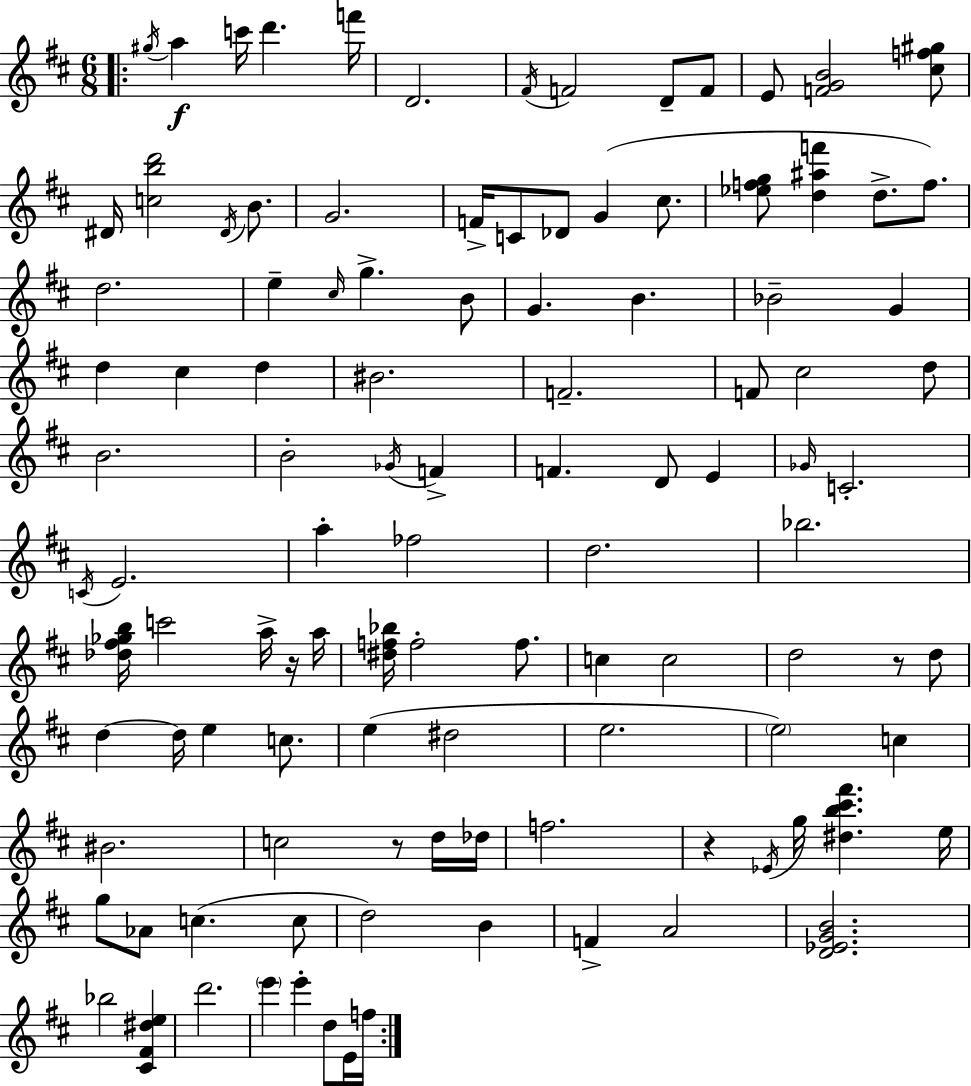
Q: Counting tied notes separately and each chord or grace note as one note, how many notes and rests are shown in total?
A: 109